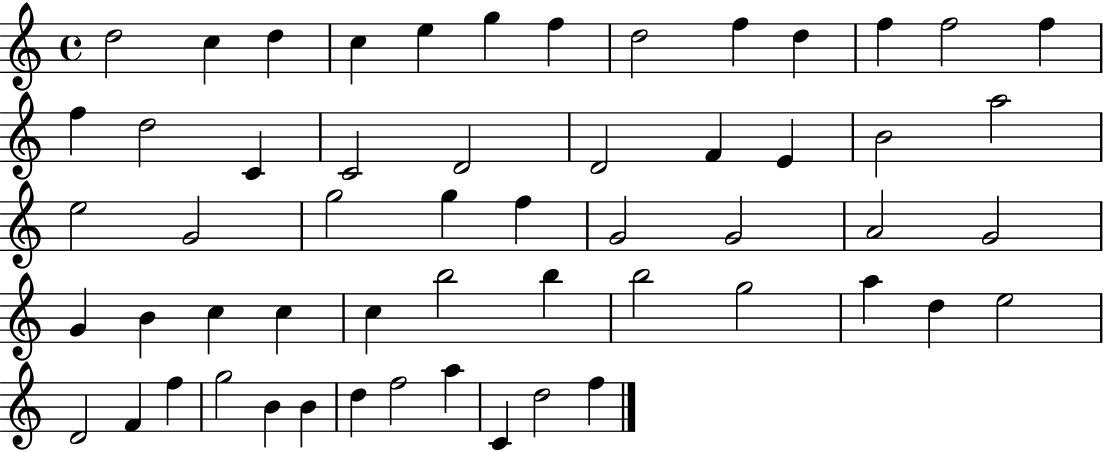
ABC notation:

X:1
T:
M:C
L:1/8
K:C
d4 c2 d2 | c2 e2 g2 f2 | d4 f2 d2 | f2 f4 f2 |
f2 d4 C2 | C4 D4 | D4 F2 E2 | B4 a4 |
e4 G4 | g4 g2 f2 | G4 G4 | A4 G4 |
G2 B2 c2 c2 | c2 b4 b2 | b4 g4 | a2 d2 e4 |
D4 F2 f2 | g4 B2 B2 | d2 f4 a2 | C2 d4 f2 |]